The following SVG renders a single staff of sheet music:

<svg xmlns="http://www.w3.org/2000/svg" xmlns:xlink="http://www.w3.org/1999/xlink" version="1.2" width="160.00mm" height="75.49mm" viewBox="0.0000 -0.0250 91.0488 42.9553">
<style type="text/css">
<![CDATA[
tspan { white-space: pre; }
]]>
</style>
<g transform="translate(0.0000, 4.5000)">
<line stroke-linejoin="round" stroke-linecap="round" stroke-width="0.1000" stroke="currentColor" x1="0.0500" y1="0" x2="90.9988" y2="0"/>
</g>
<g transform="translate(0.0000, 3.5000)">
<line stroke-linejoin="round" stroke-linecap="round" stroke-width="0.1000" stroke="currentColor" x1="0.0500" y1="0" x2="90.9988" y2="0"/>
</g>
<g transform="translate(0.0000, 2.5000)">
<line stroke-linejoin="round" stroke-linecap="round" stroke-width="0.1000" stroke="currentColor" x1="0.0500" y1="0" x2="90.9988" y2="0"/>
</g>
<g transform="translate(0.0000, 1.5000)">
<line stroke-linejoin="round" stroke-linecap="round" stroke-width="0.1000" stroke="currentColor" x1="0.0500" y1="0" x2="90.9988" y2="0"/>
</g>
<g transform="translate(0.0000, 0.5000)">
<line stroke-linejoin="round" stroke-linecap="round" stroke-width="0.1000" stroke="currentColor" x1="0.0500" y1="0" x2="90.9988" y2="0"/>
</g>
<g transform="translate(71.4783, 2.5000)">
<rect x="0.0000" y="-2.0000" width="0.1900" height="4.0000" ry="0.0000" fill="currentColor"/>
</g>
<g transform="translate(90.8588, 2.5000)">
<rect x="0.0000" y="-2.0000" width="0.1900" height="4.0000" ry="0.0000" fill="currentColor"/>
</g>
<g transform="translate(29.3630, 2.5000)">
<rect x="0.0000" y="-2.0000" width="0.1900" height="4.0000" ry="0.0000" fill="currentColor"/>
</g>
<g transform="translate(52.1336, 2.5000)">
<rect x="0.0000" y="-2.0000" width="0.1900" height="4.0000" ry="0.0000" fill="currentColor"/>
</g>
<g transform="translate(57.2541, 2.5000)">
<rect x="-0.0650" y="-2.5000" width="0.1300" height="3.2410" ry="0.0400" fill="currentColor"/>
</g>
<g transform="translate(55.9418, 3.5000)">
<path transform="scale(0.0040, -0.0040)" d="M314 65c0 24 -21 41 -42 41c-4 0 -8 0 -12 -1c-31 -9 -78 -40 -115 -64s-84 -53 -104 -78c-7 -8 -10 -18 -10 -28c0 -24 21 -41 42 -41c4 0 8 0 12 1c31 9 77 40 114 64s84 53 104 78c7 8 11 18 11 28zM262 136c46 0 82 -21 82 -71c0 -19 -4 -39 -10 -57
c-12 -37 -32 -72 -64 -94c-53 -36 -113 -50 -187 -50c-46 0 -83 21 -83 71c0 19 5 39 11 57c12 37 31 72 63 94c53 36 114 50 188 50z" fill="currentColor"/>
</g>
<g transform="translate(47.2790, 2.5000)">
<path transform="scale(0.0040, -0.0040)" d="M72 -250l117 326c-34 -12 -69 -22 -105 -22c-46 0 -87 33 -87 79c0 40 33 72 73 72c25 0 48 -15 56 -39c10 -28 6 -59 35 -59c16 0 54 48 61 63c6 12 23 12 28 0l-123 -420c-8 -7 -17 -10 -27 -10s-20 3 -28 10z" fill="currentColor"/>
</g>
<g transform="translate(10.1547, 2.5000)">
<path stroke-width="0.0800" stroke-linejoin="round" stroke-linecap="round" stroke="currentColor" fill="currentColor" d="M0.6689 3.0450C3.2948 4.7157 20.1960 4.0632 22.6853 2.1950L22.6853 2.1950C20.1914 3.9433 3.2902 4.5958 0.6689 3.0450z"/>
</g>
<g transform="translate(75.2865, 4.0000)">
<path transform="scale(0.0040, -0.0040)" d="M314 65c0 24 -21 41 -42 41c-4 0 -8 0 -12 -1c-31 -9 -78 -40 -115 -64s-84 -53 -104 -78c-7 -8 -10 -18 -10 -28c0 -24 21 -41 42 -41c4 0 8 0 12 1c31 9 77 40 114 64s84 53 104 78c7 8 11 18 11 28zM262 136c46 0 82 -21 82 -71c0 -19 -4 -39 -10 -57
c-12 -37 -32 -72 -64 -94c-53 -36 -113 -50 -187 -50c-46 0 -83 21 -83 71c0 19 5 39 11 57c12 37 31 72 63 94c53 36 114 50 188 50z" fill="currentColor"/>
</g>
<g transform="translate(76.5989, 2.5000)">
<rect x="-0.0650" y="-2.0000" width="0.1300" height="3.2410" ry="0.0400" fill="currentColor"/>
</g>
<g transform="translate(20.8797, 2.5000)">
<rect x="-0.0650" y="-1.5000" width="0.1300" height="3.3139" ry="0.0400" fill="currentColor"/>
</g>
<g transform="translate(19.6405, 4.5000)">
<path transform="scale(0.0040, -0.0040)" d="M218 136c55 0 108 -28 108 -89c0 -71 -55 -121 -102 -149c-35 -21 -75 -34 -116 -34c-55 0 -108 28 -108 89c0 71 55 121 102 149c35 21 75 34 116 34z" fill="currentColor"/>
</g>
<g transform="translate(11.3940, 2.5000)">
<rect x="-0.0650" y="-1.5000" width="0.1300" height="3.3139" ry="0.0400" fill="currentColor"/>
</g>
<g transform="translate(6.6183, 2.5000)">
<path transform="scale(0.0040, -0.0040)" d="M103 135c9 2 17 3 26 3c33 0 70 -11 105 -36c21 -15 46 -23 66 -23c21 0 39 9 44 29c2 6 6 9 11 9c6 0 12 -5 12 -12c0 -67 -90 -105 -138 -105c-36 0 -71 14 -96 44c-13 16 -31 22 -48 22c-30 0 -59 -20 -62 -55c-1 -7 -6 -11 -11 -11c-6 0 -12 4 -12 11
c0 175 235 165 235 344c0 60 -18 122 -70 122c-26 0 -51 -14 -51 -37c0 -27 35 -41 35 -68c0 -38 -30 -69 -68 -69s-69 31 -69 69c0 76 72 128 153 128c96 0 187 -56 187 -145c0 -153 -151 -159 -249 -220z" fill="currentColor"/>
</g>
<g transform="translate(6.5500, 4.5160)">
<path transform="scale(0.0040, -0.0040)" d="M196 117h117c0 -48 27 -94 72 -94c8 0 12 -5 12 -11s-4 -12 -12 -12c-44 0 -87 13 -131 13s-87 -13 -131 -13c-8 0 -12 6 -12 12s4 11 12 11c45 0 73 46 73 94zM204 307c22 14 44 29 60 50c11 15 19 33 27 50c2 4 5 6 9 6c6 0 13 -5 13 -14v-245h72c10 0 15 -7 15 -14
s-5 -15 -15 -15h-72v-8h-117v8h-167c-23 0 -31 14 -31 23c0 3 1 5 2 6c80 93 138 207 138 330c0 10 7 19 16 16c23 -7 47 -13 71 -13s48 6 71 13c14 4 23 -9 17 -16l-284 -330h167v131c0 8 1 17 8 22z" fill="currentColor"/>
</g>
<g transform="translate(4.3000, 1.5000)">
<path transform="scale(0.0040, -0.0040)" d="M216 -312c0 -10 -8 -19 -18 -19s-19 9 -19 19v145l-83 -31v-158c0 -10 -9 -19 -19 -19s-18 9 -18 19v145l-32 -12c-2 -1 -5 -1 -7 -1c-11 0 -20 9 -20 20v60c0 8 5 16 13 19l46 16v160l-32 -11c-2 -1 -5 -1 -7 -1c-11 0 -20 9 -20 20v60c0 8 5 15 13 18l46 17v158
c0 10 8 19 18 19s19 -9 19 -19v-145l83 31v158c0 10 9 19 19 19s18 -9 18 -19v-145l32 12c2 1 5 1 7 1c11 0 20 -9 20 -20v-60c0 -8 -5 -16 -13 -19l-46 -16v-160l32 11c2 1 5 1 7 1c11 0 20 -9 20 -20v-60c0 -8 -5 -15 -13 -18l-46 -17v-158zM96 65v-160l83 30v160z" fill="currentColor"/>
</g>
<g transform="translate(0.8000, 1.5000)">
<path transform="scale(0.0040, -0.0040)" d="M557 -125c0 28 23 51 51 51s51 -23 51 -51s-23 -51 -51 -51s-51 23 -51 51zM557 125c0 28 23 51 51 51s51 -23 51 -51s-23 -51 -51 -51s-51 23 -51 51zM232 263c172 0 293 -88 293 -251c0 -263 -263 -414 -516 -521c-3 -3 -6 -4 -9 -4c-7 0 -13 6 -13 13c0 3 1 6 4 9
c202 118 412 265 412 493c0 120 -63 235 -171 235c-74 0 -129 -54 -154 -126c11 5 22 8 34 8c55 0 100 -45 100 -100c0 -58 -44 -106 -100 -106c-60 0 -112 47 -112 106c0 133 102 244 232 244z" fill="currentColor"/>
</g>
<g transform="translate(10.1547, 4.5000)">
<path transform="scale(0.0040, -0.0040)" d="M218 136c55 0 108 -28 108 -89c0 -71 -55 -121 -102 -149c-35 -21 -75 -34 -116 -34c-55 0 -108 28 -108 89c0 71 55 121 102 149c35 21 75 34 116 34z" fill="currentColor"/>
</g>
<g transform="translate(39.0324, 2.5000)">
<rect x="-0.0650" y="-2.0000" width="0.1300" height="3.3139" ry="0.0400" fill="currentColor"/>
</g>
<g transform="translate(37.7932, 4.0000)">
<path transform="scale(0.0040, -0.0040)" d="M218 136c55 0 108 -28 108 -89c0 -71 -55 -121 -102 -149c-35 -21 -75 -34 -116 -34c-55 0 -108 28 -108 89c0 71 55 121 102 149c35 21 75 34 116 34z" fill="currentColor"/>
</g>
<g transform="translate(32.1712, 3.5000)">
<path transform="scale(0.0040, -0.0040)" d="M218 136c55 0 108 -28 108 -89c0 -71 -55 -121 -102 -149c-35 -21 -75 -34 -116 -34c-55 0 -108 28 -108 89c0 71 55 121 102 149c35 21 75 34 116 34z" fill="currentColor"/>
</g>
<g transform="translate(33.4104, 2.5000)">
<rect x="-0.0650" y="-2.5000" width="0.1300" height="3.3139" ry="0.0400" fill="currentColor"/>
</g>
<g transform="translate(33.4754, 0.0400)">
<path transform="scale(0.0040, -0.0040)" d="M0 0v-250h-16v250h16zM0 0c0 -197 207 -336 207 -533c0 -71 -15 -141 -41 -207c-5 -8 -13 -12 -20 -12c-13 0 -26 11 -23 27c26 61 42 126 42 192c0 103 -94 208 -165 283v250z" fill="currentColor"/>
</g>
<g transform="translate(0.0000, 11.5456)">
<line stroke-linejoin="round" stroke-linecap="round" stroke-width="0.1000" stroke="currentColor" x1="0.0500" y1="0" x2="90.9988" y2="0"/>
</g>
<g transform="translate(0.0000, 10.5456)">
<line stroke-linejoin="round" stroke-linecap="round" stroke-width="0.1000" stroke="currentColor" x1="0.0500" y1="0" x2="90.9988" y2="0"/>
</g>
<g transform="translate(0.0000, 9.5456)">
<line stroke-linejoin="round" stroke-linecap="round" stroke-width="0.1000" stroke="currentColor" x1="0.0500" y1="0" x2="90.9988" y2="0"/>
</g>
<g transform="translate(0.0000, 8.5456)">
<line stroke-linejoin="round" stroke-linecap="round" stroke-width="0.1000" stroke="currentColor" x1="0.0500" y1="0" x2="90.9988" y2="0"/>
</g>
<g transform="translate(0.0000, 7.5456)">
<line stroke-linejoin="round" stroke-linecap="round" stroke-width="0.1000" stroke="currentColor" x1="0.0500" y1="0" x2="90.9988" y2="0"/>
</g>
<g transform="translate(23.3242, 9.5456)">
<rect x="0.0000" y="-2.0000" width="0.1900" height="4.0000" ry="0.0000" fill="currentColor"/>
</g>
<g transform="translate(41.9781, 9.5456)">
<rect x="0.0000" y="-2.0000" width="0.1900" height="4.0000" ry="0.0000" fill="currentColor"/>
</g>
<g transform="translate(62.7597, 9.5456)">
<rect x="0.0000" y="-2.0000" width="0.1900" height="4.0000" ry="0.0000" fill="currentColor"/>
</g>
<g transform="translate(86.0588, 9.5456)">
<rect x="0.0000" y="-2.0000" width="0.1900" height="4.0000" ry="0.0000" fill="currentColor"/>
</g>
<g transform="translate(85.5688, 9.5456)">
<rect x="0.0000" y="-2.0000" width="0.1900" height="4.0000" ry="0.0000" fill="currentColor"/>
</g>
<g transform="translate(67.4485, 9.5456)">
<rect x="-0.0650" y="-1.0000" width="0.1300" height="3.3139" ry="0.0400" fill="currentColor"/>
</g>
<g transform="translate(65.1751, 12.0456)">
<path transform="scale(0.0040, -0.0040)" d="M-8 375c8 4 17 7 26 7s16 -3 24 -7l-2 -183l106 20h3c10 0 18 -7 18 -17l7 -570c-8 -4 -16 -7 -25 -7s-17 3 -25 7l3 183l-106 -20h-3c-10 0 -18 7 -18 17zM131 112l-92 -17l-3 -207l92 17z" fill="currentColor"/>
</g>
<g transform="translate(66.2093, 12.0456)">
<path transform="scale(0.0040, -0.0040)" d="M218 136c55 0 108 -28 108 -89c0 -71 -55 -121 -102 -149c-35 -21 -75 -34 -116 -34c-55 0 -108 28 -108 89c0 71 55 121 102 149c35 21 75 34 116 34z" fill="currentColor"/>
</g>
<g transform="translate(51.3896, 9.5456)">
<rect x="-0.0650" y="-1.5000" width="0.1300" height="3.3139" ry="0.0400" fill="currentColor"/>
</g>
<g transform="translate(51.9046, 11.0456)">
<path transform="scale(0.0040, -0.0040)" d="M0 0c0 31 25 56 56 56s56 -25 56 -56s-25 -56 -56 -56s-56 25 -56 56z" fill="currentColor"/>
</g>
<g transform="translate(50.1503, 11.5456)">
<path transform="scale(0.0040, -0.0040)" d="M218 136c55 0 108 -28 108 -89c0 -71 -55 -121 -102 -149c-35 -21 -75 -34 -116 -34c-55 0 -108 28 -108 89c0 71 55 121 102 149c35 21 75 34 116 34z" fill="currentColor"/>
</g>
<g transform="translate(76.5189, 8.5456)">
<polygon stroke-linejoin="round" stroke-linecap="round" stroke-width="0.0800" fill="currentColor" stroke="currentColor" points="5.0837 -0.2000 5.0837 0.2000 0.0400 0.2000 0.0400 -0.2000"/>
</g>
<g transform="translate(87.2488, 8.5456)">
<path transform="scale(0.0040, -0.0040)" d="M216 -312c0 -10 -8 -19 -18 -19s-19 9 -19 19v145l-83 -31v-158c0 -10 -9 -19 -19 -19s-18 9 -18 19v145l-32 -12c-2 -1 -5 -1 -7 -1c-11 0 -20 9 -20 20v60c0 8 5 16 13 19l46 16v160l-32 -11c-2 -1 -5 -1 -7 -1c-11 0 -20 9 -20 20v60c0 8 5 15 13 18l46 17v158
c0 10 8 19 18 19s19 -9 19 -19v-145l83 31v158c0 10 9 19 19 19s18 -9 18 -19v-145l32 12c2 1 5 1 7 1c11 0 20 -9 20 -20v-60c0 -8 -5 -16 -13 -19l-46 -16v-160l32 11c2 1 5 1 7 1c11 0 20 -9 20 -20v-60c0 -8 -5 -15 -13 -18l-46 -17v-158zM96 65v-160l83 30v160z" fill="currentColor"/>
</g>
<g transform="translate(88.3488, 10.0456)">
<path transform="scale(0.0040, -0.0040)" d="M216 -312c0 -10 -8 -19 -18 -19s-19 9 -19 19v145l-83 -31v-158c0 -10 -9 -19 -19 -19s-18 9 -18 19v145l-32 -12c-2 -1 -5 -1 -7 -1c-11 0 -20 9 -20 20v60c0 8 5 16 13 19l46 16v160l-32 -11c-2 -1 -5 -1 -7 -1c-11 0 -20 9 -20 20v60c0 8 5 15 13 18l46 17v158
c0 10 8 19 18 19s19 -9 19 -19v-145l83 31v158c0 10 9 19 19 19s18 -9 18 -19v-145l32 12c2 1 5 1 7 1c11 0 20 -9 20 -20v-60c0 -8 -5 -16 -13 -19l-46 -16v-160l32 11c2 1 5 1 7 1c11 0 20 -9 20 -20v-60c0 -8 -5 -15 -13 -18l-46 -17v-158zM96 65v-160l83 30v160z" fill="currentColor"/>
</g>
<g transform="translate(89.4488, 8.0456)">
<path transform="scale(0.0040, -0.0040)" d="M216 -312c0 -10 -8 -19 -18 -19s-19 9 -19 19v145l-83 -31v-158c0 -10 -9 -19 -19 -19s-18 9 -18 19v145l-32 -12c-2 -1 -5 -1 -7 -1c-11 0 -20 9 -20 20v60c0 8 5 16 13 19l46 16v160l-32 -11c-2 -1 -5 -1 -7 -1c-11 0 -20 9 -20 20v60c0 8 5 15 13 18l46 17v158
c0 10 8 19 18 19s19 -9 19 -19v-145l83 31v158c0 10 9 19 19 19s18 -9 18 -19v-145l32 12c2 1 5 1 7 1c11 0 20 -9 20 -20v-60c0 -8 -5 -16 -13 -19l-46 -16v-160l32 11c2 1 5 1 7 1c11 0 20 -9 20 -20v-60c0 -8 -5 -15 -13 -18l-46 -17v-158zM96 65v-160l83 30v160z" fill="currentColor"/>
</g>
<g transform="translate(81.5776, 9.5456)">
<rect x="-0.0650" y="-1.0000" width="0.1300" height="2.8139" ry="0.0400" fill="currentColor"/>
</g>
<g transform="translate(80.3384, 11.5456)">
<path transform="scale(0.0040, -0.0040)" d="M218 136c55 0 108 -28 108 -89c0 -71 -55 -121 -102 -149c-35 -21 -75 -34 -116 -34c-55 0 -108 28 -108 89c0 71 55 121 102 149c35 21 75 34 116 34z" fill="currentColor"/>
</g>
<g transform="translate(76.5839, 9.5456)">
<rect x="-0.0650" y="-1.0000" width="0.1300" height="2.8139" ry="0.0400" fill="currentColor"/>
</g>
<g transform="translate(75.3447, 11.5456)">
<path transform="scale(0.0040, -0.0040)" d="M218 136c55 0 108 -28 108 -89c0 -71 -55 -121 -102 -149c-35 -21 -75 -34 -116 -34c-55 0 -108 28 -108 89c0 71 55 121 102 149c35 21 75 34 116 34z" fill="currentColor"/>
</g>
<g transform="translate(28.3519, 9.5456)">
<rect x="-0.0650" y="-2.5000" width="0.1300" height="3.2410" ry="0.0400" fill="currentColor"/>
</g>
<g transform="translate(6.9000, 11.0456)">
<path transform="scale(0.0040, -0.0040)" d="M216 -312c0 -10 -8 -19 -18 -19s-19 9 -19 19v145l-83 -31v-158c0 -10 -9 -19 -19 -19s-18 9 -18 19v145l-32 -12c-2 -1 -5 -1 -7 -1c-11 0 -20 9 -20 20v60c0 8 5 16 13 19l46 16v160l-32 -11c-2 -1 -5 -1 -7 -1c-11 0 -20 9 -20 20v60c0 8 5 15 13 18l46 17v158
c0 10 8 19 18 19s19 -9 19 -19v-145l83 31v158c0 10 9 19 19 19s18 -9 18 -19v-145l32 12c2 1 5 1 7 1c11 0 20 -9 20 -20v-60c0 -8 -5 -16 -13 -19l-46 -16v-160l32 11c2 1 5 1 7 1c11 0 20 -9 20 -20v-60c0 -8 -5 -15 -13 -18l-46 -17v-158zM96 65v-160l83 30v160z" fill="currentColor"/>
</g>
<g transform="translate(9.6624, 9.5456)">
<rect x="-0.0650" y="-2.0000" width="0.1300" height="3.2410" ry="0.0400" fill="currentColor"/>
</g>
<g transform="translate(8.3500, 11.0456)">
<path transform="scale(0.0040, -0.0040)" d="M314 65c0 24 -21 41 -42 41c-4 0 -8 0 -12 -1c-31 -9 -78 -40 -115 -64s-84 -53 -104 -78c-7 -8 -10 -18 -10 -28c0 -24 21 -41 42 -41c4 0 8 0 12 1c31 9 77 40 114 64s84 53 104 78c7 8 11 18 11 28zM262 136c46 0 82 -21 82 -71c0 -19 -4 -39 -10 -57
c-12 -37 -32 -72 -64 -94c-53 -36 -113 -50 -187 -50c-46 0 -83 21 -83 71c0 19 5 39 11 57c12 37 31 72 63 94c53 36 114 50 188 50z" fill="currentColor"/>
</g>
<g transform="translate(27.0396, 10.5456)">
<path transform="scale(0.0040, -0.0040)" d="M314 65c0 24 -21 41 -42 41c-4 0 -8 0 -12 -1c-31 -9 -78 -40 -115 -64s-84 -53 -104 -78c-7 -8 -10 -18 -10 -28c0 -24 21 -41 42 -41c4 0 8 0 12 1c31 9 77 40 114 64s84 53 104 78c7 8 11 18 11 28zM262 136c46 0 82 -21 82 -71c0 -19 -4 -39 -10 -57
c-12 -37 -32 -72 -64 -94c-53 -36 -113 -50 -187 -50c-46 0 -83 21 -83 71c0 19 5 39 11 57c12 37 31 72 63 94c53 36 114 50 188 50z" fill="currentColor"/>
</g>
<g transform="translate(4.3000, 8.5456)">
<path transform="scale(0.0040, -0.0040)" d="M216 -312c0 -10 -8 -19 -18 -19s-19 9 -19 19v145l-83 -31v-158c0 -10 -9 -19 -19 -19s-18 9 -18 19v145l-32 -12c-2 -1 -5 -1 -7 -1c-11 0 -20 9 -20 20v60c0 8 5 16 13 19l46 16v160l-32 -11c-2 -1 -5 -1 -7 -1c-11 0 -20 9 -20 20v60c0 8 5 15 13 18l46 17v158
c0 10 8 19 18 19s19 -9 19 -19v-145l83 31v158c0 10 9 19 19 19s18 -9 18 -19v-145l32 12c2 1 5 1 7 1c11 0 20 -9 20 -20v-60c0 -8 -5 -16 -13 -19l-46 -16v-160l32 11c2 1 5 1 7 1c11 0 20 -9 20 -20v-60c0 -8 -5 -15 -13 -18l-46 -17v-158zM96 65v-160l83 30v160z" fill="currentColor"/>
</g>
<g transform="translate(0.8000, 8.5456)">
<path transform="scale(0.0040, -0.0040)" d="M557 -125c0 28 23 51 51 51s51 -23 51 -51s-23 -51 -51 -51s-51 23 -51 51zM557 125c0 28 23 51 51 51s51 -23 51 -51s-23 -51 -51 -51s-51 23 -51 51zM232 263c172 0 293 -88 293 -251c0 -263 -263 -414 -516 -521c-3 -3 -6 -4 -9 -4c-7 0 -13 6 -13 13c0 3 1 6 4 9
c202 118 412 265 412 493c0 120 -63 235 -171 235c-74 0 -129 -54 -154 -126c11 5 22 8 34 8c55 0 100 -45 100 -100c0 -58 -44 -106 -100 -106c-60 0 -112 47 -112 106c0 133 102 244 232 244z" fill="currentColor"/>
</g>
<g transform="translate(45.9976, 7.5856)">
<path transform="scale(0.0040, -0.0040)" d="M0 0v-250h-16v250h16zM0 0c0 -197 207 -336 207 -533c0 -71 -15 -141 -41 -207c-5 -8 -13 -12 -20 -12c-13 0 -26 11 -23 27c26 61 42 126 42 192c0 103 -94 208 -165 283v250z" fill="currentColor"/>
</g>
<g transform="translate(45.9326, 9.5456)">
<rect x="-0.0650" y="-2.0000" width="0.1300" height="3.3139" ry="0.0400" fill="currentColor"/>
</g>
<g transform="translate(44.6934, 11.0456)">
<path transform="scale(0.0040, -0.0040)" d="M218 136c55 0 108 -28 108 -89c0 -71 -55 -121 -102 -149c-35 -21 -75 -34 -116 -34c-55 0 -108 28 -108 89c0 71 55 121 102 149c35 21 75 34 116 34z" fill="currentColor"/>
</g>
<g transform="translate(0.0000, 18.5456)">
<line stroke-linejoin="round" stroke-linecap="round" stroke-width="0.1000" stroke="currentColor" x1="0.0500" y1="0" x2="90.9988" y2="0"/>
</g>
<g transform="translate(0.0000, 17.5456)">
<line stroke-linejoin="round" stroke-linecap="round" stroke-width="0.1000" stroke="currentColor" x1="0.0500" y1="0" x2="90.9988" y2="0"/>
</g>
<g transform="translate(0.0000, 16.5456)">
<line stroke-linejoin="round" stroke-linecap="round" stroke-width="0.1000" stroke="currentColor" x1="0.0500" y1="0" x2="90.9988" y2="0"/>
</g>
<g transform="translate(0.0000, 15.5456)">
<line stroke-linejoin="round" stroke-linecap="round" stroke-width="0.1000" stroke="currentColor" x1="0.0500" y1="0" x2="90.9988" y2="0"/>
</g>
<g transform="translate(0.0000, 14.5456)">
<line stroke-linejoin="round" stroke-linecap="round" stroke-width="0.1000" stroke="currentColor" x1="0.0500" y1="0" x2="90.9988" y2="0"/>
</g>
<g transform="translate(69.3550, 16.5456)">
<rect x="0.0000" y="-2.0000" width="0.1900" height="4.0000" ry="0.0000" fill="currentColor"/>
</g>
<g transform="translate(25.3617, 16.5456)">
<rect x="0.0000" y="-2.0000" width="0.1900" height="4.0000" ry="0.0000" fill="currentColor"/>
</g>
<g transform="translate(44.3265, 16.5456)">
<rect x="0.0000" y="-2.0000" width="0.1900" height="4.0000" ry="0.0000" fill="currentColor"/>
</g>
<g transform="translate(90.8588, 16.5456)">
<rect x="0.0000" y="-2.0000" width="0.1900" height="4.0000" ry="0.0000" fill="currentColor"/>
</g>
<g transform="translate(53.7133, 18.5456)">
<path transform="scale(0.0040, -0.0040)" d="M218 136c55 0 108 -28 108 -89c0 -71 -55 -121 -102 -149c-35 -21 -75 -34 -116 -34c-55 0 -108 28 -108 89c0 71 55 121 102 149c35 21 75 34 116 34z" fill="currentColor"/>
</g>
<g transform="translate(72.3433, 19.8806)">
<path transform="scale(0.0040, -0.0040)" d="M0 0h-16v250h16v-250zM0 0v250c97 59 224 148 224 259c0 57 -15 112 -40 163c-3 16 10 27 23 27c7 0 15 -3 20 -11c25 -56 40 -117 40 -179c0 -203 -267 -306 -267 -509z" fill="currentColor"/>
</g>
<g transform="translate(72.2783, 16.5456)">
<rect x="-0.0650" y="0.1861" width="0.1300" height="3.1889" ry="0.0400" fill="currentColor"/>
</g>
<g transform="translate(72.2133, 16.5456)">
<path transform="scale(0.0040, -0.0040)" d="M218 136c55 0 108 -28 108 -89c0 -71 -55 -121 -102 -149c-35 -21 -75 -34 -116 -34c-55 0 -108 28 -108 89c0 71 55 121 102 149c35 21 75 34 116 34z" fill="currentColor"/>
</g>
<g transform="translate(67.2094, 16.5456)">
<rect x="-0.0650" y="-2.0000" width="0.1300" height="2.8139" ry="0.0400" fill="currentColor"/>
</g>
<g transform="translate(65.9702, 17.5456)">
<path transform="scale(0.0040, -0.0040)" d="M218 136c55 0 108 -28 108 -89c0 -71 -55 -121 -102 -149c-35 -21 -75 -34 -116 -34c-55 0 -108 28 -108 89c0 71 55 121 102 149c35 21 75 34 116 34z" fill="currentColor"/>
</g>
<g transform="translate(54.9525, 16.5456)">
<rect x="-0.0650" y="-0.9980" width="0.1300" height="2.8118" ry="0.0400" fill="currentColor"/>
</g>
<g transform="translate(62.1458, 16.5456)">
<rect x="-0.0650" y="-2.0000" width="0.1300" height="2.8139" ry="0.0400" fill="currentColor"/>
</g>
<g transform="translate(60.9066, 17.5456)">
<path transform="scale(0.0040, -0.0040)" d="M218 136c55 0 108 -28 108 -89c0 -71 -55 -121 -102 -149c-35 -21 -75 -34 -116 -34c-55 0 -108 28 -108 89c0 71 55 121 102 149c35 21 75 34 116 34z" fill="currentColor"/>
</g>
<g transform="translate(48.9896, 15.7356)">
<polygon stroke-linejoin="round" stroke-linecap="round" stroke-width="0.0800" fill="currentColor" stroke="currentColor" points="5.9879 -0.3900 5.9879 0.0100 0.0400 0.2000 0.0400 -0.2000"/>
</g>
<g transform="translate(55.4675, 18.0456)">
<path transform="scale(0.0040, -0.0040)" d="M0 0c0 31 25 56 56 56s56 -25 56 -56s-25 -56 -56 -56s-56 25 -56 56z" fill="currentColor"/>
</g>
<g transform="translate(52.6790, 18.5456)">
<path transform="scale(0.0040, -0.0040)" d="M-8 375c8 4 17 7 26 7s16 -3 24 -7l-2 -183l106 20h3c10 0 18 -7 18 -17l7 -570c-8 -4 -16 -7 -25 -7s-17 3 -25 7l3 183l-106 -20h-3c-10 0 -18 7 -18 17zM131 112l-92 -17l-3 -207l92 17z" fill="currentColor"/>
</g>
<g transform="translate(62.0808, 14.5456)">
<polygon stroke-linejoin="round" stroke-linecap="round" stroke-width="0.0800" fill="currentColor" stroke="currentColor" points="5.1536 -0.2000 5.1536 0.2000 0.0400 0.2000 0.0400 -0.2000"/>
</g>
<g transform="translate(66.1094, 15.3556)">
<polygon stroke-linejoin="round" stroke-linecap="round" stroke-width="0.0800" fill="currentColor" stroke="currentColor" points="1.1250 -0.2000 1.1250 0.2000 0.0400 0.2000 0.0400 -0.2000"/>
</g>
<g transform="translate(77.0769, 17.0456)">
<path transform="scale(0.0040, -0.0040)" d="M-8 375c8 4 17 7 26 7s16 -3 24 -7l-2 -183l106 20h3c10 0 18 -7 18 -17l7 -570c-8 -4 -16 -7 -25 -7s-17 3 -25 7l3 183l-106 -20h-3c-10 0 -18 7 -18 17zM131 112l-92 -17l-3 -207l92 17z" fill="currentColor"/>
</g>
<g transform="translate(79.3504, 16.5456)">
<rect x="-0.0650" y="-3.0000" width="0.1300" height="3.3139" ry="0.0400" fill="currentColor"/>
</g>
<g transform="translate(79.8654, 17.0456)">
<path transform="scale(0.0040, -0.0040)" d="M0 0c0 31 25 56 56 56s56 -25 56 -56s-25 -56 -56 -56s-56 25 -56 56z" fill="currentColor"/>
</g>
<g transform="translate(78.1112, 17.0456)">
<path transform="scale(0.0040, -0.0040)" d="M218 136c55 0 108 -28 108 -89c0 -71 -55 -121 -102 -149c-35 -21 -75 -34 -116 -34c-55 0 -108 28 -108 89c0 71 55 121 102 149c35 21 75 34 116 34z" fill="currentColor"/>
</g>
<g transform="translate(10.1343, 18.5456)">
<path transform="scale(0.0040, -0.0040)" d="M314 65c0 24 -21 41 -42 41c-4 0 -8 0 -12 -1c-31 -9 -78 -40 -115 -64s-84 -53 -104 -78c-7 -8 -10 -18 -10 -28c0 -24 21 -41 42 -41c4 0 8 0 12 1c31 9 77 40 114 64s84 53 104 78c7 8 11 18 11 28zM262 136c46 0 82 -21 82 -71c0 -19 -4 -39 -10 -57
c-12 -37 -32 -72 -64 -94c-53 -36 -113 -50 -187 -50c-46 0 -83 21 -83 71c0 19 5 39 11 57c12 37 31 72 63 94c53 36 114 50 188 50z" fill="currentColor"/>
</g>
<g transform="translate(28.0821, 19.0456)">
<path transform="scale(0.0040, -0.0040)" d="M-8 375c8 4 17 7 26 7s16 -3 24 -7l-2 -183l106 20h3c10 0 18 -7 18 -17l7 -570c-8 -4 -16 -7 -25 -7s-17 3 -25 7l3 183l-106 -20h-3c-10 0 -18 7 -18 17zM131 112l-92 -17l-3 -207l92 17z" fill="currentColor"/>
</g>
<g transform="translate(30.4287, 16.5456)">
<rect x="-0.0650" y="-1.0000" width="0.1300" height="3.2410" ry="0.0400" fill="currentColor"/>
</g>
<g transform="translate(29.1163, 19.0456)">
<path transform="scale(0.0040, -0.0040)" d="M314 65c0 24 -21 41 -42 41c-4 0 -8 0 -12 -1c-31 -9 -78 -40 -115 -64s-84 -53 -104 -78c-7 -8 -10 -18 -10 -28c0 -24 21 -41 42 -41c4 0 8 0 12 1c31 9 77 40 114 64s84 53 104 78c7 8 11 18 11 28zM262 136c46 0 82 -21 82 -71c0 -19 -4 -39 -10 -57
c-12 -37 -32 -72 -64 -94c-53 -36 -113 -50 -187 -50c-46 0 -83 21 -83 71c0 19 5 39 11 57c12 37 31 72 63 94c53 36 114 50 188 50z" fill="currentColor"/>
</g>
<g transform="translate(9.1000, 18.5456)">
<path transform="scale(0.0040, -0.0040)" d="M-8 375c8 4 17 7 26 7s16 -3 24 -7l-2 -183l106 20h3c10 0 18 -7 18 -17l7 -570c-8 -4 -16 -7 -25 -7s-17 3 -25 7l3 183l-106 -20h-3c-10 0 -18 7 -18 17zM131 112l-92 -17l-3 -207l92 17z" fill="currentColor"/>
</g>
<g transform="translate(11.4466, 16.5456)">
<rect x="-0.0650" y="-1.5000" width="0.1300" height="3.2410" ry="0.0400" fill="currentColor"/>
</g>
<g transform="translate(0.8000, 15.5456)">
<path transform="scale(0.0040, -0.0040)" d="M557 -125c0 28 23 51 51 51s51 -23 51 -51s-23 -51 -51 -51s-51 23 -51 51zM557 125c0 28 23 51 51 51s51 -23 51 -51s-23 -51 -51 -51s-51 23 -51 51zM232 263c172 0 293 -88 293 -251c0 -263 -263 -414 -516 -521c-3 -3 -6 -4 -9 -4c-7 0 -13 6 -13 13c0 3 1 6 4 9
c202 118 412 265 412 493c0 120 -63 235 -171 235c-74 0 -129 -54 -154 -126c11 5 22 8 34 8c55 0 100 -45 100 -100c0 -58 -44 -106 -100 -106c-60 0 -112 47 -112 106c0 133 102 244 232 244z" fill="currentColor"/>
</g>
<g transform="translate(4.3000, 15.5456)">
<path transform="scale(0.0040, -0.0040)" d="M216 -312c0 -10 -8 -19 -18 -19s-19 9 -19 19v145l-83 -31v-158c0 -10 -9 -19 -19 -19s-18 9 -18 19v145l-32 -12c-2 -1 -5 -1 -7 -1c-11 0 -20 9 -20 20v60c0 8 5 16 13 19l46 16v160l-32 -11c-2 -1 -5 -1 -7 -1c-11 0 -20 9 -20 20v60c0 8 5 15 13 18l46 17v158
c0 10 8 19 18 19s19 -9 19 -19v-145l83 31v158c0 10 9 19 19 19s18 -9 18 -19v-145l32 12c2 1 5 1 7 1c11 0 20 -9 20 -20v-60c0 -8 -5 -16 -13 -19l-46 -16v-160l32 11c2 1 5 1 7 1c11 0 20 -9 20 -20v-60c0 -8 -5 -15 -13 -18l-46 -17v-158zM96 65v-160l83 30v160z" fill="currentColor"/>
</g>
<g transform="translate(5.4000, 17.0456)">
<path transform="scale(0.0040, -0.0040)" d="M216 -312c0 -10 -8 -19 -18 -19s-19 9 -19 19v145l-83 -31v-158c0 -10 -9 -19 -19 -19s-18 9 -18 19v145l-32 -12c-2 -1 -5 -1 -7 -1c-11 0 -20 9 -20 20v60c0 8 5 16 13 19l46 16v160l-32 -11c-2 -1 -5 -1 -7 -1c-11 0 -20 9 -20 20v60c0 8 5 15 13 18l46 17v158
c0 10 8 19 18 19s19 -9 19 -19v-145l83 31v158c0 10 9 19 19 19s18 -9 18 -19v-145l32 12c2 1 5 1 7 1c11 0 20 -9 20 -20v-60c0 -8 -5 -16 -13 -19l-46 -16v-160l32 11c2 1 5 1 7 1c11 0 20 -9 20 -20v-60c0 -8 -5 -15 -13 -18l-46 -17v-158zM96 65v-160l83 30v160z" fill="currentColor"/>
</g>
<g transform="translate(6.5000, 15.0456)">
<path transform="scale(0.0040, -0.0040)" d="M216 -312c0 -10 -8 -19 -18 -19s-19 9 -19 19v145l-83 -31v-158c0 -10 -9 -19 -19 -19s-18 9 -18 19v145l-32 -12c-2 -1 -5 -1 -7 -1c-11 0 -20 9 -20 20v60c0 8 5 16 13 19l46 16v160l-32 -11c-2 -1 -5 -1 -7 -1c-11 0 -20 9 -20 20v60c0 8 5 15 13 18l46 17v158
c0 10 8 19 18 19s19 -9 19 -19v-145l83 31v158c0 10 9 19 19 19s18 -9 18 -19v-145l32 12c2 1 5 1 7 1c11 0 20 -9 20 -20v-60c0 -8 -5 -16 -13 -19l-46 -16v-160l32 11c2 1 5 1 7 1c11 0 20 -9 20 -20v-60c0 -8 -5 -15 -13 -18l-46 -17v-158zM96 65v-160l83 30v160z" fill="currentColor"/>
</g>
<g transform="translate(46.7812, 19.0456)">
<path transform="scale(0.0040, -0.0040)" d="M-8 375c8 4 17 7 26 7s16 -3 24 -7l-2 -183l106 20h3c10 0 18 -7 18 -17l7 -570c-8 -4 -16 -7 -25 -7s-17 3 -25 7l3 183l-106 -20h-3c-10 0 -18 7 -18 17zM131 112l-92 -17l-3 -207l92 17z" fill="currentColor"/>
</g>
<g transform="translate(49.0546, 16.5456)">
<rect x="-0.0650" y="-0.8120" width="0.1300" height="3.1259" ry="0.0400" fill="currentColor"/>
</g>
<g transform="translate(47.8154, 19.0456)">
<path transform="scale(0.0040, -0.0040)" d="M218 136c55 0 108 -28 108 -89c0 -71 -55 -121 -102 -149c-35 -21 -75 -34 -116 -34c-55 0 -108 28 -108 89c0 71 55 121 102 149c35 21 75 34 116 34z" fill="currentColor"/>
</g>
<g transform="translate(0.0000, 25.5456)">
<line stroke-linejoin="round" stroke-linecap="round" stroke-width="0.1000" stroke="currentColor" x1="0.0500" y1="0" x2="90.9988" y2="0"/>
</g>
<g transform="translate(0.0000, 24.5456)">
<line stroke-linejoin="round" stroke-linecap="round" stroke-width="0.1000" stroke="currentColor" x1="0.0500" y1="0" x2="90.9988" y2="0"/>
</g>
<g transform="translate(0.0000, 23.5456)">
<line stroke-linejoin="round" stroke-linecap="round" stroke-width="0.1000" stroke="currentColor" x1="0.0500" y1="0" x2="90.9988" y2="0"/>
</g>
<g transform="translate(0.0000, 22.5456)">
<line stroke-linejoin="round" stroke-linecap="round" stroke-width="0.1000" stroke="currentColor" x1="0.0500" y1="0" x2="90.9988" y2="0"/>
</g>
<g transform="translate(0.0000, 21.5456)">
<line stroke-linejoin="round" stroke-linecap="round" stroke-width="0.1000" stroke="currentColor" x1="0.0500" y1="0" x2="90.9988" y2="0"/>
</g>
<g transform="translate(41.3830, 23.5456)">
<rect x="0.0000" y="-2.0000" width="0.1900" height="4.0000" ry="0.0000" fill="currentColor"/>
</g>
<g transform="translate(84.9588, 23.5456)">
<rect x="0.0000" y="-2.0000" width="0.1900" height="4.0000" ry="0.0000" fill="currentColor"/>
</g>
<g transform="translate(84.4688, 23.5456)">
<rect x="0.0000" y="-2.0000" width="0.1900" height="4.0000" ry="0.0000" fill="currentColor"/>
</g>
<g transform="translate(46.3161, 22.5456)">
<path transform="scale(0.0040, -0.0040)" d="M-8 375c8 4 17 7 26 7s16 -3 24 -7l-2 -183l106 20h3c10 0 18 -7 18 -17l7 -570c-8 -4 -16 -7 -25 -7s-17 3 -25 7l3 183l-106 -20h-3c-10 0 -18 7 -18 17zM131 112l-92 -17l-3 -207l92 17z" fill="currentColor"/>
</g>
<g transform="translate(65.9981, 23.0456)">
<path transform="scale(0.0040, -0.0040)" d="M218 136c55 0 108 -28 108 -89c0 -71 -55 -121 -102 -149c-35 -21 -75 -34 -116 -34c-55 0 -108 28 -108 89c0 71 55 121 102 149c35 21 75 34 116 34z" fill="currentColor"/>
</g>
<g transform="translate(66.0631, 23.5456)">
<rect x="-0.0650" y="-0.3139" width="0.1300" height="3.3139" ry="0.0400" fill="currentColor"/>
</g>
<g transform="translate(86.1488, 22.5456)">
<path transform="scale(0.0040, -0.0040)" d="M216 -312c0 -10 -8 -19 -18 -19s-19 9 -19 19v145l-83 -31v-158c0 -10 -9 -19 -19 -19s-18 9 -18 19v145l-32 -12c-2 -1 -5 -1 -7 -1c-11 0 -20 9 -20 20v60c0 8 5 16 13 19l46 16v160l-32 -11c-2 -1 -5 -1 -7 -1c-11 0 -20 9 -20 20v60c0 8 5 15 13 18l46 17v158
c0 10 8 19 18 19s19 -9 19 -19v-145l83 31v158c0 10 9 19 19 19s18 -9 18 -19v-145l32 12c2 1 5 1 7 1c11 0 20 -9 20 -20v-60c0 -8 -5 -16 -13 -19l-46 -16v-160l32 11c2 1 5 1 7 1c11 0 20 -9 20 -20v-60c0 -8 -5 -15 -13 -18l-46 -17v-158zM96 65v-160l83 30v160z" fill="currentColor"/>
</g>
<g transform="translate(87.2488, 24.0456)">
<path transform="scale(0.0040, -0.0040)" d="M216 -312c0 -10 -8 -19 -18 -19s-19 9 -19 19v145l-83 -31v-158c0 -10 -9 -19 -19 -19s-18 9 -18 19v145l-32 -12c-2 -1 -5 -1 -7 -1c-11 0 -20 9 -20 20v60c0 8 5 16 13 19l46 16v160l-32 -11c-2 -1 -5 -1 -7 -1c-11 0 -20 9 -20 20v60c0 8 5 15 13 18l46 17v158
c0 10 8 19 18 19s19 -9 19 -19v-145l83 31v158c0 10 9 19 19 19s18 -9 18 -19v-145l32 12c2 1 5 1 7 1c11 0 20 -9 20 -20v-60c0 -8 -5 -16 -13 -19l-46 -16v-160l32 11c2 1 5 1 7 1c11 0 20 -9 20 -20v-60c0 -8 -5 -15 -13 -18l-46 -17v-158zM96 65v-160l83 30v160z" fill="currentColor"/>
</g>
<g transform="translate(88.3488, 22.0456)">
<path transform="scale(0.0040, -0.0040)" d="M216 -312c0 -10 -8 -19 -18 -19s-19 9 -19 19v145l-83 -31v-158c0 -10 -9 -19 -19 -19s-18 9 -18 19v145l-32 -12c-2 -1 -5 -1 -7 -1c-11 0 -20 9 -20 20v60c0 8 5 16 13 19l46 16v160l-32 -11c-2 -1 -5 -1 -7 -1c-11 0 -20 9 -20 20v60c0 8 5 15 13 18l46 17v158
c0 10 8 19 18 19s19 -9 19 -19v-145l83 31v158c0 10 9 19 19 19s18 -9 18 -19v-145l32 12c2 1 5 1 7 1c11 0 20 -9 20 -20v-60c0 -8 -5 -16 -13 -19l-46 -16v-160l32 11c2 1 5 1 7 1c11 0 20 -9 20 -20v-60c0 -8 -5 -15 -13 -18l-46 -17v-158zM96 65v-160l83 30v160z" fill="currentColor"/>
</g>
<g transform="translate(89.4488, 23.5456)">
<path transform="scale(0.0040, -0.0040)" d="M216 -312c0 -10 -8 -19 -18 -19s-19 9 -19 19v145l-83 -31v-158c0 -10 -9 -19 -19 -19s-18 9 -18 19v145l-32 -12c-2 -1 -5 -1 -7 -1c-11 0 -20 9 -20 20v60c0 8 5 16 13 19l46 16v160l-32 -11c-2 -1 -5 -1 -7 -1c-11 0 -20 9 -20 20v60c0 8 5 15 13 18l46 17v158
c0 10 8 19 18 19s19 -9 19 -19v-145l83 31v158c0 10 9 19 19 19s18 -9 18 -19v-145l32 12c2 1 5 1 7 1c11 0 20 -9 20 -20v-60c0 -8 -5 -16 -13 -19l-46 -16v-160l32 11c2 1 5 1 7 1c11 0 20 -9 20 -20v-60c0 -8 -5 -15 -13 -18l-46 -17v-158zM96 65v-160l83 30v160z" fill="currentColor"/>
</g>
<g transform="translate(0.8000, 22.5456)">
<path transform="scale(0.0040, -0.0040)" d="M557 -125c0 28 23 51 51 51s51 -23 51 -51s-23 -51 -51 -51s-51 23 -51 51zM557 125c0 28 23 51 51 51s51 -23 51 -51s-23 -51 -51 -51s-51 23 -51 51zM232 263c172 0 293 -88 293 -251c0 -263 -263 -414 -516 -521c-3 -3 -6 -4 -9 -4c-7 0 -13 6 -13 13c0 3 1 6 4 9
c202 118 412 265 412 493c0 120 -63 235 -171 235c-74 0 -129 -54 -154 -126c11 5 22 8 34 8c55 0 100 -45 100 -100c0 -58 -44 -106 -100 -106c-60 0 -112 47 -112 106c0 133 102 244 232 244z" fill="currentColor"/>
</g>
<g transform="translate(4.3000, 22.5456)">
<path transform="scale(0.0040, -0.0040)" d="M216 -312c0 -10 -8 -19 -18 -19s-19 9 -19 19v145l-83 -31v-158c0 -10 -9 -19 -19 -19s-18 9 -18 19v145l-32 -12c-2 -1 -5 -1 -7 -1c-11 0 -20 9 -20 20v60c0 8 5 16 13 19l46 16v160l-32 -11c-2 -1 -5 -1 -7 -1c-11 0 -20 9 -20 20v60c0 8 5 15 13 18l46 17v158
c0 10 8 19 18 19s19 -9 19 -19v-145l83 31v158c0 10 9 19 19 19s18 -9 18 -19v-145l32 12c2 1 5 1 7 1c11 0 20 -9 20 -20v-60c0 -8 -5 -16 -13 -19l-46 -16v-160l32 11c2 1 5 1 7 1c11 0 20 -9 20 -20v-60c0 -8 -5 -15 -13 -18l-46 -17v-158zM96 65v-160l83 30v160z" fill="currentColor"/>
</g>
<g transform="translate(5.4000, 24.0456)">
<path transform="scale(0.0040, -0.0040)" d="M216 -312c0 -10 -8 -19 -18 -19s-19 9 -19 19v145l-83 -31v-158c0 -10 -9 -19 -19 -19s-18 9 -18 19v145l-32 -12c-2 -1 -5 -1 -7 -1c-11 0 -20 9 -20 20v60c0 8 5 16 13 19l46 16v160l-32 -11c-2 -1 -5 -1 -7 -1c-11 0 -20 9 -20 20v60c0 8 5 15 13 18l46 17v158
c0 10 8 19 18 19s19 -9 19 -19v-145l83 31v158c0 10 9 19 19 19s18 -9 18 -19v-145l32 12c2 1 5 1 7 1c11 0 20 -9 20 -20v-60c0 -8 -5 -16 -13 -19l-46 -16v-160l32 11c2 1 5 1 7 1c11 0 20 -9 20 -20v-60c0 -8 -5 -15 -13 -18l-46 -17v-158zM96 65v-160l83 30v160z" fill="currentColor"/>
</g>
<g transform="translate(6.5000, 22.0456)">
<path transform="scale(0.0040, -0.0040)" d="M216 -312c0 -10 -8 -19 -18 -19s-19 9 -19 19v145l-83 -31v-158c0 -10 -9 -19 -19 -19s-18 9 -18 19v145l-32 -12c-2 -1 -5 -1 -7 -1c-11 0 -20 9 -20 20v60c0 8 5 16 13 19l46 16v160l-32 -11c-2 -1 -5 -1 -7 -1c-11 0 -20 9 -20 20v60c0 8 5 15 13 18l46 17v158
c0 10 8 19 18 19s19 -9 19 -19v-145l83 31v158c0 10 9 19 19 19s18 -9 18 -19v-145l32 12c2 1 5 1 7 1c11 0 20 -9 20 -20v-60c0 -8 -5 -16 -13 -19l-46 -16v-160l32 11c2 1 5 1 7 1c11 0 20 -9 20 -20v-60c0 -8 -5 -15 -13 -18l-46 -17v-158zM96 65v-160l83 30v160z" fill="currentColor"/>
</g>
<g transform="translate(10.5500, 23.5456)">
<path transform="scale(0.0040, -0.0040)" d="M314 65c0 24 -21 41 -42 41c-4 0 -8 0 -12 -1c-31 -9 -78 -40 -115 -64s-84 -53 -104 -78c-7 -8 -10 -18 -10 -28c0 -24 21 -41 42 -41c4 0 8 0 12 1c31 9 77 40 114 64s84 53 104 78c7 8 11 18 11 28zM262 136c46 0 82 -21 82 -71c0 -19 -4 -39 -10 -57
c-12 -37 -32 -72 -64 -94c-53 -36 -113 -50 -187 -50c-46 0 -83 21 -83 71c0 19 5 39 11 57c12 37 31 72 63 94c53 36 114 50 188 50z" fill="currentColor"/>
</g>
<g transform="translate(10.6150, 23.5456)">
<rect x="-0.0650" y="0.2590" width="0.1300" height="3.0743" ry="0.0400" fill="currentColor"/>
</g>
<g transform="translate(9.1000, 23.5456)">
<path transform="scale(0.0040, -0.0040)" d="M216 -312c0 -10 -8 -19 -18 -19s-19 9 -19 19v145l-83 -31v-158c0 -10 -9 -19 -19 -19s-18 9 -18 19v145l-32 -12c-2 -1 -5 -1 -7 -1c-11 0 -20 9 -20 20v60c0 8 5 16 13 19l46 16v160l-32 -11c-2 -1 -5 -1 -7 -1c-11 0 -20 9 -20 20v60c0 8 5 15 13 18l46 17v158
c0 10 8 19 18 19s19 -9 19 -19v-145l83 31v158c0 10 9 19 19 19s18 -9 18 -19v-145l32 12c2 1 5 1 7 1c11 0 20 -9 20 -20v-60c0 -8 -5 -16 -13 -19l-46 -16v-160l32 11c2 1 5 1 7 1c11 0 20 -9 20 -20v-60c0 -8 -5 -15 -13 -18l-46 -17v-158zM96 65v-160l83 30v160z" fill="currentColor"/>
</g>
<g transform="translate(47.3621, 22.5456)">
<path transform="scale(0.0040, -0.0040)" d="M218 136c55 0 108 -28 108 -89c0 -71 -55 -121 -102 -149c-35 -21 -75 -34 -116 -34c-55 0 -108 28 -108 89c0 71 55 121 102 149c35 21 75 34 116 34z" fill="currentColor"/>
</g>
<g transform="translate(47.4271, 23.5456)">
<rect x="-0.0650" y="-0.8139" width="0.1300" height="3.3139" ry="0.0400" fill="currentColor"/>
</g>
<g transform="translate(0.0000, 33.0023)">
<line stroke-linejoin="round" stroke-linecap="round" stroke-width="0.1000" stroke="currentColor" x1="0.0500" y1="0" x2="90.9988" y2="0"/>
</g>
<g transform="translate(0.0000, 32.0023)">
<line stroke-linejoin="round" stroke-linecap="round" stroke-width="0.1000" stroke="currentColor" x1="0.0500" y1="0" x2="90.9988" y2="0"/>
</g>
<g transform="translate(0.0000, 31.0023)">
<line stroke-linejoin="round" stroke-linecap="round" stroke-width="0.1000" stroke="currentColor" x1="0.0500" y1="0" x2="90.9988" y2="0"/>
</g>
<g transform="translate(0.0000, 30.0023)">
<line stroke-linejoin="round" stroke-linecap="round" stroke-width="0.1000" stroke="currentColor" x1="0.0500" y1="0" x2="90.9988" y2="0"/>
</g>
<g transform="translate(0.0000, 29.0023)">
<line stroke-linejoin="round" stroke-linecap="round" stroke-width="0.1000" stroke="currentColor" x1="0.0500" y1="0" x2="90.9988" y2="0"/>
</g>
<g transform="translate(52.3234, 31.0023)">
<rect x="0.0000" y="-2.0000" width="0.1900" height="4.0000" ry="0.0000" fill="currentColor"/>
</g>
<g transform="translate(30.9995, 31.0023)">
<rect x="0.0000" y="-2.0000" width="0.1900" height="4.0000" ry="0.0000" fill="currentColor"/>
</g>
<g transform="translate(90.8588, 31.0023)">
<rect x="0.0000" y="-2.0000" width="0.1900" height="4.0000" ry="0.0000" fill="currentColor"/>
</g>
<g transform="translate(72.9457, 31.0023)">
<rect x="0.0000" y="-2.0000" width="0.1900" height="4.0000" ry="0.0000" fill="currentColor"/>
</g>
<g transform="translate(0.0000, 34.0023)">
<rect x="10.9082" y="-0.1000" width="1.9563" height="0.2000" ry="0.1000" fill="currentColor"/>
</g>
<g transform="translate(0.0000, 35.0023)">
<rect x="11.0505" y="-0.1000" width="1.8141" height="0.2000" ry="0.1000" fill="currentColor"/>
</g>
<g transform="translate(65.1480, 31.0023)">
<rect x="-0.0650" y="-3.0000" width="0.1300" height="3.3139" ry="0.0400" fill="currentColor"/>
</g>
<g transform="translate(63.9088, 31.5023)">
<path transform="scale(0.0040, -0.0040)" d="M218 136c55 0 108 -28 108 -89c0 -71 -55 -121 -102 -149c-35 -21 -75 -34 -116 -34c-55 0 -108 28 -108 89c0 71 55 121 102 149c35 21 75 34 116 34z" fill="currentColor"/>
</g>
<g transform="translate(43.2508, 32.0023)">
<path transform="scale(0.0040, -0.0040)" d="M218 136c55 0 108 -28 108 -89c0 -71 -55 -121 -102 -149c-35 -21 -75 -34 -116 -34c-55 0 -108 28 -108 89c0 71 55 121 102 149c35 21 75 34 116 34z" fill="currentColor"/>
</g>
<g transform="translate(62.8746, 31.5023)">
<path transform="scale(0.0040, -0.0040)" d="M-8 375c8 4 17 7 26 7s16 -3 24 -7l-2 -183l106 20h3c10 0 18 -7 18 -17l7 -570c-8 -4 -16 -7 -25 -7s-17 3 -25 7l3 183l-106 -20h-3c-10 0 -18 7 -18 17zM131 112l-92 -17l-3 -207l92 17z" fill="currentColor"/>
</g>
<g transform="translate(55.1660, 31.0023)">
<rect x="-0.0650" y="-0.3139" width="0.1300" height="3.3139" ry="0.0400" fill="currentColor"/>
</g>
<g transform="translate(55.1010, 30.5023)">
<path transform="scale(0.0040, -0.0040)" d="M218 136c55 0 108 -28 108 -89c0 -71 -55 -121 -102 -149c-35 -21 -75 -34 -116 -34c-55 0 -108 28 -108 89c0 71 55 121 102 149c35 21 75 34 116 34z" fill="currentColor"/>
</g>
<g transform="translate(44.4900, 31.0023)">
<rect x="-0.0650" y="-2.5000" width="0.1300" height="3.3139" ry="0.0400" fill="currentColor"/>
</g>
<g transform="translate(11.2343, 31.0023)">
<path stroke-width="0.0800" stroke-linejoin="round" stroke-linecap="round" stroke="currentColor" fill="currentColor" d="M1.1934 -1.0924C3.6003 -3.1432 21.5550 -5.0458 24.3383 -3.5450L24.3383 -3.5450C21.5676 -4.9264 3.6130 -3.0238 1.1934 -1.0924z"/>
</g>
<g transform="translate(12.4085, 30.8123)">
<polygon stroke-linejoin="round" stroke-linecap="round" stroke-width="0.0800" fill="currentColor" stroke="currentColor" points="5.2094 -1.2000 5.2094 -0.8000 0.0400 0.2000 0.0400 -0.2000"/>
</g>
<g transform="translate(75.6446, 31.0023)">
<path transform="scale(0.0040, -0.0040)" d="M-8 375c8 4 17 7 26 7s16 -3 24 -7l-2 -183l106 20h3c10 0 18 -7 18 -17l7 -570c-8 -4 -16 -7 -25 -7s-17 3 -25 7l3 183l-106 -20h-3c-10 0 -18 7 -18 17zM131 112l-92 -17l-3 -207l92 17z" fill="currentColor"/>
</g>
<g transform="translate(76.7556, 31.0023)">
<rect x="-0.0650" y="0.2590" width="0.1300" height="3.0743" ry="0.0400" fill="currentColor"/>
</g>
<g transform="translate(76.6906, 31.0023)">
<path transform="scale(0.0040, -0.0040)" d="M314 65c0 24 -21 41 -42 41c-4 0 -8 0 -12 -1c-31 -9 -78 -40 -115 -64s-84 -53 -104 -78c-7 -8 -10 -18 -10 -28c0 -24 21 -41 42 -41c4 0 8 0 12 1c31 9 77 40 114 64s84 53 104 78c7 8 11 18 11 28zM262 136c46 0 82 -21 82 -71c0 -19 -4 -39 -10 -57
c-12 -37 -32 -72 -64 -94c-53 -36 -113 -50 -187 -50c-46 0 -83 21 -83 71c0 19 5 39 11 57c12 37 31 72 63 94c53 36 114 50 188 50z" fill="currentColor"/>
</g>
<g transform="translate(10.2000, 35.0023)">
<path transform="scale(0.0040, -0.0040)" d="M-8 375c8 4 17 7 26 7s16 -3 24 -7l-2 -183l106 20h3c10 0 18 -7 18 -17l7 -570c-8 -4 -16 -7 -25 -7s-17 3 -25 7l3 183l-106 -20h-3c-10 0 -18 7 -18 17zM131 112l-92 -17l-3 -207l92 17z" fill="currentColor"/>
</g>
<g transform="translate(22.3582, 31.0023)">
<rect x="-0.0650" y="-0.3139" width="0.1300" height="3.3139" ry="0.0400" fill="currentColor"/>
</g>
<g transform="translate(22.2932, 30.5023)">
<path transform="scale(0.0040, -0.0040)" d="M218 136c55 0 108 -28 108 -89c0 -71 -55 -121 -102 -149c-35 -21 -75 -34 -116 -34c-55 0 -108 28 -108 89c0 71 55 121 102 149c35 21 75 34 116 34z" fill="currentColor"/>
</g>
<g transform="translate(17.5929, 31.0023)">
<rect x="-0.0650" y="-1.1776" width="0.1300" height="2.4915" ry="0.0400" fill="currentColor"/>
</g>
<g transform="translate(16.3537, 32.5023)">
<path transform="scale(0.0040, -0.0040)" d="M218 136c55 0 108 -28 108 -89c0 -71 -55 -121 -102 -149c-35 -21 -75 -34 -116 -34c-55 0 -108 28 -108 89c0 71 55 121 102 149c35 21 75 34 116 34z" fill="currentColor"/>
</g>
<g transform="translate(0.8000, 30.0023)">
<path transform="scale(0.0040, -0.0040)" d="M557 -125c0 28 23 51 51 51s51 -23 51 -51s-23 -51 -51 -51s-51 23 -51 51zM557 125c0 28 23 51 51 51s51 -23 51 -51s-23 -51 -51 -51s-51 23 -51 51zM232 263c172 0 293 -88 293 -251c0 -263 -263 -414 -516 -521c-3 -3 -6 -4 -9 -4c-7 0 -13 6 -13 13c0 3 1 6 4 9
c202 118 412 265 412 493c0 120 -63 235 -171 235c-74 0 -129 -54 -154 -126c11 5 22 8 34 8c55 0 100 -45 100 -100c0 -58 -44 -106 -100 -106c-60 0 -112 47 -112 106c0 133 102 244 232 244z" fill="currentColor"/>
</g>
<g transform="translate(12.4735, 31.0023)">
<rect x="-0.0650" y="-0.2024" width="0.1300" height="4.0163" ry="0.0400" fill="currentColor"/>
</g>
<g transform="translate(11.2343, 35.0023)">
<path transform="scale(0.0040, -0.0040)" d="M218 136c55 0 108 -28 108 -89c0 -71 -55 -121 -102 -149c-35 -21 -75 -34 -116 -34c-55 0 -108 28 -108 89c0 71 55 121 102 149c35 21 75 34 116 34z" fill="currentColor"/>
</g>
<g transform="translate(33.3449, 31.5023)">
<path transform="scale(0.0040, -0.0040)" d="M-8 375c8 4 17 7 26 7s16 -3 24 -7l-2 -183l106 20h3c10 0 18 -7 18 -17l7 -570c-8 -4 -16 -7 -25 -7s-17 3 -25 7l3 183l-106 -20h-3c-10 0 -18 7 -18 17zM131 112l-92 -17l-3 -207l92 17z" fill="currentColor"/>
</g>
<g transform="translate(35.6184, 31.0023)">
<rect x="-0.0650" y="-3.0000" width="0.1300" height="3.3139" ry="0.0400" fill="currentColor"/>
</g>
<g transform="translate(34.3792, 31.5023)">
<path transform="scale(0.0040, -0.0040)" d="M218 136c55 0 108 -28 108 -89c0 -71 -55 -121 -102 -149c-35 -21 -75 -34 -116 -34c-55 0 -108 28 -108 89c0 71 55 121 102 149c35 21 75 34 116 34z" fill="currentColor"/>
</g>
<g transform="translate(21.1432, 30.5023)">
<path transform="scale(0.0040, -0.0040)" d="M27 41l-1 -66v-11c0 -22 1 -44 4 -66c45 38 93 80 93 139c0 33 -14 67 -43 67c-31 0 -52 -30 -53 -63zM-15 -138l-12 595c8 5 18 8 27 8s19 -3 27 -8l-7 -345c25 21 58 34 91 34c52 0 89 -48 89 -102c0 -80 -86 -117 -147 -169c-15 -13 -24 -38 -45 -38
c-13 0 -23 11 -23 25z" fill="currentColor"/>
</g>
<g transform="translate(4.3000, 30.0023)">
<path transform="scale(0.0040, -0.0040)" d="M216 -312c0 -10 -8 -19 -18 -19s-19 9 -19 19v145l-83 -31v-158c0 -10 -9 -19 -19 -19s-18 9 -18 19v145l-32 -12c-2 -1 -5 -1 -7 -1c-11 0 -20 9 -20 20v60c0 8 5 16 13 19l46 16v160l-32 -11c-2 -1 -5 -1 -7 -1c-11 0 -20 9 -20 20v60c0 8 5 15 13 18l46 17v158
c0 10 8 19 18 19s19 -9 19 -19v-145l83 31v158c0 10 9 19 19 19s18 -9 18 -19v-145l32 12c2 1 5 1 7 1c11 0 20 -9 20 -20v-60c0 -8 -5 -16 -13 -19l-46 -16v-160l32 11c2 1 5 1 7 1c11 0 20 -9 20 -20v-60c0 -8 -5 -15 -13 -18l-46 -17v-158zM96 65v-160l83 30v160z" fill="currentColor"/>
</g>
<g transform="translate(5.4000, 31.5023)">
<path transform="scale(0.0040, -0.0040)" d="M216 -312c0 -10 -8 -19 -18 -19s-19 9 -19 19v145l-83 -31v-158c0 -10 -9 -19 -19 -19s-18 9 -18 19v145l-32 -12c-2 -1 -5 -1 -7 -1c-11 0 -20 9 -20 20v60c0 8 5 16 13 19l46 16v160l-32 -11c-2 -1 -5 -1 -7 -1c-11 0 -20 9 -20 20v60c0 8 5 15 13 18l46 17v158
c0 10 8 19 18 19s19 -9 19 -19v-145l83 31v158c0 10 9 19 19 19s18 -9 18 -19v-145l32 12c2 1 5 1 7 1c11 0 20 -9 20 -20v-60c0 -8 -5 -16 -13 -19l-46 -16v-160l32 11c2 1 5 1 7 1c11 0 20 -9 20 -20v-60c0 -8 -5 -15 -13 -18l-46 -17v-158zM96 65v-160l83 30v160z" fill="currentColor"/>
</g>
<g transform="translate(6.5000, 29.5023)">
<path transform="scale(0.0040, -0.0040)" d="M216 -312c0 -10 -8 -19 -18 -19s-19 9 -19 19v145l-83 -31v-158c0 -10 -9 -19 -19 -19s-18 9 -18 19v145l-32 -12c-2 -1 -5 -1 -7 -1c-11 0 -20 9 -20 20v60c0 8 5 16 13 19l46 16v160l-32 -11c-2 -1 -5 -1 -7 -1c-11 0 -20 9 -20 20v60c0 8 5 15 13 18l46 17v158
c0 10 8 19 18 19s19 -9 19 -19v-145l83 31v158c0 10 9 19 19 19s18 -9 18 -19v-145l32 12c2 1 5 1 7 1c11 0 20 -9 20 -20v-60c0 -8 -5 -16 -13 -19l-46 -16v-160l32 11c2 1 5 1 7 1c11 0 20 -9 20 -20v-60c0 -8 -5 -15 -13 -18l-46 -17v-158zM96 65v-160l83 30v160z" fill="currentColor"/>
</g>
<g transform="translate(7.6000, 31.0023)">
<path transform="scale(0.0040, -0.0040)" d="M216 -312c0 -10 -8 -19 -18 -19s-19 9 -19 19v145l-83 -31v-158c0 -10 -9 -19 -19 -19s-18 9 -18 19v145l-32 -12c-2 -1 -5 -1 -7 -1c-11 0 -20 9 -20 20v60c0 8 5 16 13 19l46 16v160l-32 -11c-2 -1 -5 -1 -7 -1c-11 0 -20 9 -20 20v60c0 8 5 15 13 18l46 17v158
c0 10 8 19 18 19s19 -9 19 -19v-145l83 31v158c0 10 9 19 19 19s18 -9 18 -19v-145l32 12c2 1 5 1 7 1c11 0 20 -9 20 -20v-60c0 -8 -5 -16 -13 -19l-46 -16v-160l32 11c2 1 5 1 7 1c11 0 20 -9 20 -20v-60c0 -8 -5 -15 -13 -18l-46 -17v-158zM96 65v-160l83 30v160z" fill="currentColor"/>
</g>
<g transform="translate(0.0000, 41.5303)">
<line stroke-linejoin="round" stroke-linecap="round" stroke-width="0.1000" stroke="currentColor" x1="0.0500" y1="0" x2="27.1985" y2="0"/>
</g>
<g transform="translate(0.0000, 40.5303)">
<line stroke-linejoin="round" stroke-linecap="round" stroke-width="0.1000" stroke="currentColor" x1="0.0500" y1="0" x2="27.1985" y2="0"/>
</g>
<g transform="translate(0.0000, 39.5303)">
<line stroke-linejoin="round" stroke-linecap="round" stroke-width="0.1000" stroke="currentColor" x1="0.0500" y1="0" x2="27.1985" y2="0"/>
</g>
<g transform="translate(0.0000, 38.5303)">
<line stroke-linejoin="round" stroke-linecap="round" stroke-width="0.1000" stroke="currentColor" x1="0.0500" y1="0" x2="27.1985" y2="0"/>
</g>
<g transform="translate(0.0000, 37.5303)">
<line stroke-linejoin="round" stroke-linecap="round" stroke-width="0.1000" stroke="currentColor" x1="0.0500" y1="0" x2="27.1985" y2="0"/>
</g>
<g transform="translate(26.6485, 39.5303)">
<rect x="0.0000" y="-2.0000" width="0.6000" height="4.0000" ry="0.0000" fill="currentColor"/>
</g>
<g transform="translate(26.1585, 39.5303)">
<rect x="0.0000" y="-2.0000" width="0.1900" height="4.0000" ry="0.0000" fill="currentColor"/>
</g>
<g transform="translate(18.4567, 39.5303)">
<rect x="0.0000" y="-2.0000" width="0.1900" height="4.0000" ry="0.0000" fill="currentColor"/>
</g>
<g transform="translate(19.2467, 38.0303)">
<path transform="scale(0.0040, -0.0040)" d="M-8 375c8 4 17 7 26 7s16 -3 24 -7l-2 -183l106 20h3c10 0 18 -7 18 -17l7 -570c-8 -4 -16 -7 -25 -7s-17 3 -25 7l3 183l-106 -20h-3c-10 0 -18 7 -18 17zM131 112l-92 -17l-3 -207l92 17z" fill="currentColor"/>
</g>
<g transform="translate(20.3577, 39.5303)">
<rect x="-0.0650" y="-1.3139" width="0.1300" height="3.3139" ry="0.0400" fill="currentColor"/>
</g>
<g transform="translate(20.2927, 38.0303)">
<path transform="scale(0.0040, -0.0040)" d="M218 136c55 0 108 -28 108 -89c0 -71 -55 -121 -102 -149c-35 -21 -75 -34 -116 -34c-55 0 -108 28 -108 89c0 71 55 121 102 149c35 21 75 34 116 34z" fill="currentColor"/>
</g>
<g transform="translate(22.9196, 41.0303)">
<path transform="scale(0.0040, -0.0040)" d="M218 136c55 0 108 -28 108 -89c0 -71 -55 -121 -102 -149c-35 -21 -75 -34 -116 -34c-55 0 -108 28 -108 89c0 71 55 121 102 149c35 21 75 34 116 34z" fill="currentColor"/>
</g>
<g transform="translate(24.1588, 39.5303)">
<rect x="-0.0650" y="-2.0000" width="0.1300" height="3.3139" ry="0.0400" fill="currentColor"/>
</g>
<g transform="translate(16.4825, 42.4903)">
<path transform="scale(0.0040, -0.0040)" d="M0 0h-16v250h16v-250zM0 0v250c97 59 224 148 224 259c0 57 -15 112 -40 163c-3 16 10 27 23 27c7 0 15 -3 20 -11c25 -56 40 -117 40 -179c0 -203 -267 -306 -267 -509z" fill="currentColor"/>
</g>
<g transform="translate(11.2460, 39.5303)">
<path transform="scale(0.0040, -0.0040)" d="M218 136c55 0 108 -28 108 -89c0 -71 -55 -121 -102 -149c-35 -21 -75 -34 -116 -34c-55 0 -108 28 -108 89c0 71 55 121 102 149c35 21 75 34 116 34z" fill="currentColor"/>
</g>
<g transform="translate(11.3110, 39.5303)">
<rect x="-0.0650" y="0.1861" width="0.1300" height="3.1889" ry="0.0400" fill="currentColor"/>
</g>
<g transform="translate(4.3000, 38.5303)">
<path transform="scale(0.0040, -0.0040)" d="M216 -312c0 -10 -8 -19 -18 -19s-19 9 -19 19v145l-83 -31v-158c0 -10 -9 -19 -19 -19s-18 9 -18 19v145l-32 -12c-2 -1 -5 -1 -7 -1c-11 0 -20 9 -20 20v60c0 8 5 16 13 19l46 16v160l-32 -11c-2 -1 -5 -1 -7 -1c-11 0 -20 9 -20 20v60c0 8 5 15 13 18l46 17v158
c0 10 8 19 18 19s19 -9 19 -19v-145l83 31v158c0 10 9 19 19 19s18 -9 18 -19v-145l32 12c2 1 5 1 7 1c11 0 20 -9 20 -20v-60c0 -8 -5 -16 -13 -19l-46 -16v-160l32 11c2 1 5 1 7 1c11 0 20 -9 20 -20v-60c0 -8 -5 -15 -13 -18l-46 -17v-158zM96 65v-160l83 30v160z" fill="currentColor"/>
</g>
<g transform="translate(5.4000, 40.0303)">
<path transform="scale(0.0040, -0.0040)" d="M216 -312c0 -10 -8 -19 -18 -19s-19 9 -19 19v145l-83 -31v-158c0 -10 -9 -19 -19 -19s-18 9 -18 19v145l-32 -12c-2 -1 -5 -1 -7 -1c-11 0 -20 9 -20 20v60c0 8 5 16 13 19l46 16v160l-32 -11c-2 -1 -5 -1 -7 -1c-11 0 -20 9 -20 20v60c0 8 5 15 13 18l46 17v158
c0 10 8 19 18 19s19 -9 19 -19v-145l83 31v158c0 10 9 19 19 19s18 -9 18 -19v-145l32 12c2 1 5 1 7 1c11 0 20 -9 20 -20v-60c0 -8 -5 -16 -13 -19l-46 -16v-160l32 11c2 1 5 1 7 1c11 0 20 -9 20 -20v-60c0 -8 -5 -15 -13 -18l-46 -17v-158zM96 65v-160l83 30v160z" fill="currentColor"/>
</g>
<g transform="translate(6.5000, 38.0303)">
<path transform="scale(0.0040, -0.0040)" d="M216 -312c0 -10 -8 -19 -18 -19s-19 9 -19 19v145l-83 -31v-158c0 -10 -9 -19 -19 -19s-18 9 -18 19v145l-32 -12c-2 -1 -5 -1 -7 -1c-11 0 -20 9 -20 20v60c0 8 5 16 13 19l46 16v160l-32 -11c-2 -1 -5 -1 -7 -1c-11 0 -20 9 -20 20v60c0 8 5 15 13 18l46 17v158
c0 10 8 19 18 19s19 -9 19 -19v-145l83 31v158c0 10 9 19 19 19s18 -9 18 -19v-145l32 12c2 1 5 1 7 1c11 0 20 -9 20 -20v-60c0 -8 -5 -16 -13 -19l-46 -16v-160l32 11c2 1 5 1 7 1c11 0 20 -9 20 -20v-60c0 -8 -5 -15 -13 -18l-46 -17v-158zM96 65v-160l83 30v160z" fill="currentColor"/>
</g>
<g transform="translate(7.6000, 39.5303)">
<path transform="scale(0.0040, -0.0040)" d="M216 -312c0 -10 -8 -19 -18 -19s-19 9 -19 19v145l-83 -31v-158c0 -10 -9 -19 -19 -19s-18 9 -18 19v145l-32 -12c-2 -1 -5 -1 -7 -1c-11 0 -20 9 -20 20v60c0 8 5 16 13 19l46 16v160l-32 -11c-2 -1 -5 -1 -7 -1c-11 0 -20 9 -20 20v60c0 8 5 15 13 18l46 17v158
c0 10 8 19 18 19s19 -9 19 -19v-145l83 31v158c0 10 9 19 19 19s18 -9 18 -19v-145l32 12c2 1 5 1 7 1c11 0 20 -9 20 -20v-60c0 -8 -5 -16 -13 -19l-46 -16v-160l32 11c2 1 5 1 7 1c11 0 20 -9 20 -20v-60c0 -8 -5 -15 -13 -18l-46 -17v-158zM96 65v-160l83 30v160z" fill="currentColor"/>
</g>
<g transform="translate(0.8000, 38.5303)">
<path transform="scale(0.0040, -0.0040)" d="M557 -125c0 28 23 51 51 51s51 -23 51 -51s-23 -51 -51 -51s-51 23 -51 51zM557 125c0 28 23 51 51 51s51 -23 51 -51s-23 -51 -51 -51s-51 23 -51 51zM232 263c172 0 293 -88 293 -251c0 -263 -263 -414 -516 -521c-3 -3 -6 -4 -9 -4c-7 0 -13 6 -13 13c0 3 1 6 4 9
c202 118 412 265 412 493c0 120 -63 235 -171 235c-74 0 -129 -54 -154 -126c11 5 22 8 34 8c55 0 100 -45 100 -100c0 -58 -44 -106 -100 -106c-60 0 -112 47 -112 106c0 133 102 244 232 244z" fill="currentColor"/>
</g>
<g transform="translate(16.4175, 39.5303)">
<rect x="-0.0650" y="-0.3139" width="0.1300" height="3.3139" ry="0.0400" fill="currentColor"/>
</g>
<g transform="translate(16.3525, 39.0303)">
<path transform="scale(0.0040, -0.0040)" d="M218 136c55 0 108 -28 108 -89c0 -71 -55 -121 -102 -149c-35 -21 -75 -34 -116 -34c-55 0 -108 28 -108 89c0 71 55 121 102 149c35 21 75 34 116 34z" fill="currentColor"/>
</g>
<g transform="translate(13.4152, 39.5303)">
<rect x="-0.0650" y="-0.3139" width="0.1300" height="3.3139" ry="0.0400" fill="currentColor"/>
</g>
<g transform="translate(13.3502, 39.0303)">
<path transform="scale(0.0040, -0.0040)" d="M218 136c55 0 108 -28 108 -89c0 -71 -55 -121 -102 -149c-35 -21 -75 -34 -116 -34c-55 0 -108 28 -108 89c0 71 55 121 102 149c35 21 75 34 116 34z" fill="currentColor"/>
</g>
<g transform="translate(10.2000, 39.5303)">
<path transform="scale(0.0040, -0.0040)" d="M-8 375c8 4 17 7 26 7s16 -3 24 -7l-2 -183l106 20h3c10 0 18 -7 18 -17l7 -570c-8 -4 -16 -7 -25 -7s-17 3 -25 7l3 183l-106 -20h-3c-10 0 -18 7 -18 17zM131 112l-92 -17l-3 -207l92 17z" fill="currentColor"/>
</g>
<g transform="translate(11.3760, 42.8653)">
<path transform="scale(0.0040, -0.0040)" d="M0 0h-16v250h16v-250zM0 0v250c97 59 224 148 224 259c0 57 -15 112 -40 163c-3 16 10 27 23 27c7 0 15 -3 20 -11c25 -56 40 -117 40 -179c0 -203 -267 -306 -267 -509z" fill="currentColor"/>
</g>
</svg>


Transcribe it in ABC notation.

X:1
T:
M:2/4
L:1/8
K:G clef=bass
(G,,2 G,,2 | B,,) A,,2 z | B,,4 | A,,4 |
^A,,4 | B,,4 | A,, G,,3 | =F,,2 G,, G,, ||
K:A clef=bass
=G,,4 | =F,,4 | =F,, =G,,3/2 B,, B,,/2 | D, =C,3 |
^D,4 | =F,2 E,2 ||
K:E clef=bass
(=C,, A,, _E,2 | =C,2) B,,2 | E,2 =C,2 | =D,4 |
=D, E,2 E, | =G,2 A,,2 |]